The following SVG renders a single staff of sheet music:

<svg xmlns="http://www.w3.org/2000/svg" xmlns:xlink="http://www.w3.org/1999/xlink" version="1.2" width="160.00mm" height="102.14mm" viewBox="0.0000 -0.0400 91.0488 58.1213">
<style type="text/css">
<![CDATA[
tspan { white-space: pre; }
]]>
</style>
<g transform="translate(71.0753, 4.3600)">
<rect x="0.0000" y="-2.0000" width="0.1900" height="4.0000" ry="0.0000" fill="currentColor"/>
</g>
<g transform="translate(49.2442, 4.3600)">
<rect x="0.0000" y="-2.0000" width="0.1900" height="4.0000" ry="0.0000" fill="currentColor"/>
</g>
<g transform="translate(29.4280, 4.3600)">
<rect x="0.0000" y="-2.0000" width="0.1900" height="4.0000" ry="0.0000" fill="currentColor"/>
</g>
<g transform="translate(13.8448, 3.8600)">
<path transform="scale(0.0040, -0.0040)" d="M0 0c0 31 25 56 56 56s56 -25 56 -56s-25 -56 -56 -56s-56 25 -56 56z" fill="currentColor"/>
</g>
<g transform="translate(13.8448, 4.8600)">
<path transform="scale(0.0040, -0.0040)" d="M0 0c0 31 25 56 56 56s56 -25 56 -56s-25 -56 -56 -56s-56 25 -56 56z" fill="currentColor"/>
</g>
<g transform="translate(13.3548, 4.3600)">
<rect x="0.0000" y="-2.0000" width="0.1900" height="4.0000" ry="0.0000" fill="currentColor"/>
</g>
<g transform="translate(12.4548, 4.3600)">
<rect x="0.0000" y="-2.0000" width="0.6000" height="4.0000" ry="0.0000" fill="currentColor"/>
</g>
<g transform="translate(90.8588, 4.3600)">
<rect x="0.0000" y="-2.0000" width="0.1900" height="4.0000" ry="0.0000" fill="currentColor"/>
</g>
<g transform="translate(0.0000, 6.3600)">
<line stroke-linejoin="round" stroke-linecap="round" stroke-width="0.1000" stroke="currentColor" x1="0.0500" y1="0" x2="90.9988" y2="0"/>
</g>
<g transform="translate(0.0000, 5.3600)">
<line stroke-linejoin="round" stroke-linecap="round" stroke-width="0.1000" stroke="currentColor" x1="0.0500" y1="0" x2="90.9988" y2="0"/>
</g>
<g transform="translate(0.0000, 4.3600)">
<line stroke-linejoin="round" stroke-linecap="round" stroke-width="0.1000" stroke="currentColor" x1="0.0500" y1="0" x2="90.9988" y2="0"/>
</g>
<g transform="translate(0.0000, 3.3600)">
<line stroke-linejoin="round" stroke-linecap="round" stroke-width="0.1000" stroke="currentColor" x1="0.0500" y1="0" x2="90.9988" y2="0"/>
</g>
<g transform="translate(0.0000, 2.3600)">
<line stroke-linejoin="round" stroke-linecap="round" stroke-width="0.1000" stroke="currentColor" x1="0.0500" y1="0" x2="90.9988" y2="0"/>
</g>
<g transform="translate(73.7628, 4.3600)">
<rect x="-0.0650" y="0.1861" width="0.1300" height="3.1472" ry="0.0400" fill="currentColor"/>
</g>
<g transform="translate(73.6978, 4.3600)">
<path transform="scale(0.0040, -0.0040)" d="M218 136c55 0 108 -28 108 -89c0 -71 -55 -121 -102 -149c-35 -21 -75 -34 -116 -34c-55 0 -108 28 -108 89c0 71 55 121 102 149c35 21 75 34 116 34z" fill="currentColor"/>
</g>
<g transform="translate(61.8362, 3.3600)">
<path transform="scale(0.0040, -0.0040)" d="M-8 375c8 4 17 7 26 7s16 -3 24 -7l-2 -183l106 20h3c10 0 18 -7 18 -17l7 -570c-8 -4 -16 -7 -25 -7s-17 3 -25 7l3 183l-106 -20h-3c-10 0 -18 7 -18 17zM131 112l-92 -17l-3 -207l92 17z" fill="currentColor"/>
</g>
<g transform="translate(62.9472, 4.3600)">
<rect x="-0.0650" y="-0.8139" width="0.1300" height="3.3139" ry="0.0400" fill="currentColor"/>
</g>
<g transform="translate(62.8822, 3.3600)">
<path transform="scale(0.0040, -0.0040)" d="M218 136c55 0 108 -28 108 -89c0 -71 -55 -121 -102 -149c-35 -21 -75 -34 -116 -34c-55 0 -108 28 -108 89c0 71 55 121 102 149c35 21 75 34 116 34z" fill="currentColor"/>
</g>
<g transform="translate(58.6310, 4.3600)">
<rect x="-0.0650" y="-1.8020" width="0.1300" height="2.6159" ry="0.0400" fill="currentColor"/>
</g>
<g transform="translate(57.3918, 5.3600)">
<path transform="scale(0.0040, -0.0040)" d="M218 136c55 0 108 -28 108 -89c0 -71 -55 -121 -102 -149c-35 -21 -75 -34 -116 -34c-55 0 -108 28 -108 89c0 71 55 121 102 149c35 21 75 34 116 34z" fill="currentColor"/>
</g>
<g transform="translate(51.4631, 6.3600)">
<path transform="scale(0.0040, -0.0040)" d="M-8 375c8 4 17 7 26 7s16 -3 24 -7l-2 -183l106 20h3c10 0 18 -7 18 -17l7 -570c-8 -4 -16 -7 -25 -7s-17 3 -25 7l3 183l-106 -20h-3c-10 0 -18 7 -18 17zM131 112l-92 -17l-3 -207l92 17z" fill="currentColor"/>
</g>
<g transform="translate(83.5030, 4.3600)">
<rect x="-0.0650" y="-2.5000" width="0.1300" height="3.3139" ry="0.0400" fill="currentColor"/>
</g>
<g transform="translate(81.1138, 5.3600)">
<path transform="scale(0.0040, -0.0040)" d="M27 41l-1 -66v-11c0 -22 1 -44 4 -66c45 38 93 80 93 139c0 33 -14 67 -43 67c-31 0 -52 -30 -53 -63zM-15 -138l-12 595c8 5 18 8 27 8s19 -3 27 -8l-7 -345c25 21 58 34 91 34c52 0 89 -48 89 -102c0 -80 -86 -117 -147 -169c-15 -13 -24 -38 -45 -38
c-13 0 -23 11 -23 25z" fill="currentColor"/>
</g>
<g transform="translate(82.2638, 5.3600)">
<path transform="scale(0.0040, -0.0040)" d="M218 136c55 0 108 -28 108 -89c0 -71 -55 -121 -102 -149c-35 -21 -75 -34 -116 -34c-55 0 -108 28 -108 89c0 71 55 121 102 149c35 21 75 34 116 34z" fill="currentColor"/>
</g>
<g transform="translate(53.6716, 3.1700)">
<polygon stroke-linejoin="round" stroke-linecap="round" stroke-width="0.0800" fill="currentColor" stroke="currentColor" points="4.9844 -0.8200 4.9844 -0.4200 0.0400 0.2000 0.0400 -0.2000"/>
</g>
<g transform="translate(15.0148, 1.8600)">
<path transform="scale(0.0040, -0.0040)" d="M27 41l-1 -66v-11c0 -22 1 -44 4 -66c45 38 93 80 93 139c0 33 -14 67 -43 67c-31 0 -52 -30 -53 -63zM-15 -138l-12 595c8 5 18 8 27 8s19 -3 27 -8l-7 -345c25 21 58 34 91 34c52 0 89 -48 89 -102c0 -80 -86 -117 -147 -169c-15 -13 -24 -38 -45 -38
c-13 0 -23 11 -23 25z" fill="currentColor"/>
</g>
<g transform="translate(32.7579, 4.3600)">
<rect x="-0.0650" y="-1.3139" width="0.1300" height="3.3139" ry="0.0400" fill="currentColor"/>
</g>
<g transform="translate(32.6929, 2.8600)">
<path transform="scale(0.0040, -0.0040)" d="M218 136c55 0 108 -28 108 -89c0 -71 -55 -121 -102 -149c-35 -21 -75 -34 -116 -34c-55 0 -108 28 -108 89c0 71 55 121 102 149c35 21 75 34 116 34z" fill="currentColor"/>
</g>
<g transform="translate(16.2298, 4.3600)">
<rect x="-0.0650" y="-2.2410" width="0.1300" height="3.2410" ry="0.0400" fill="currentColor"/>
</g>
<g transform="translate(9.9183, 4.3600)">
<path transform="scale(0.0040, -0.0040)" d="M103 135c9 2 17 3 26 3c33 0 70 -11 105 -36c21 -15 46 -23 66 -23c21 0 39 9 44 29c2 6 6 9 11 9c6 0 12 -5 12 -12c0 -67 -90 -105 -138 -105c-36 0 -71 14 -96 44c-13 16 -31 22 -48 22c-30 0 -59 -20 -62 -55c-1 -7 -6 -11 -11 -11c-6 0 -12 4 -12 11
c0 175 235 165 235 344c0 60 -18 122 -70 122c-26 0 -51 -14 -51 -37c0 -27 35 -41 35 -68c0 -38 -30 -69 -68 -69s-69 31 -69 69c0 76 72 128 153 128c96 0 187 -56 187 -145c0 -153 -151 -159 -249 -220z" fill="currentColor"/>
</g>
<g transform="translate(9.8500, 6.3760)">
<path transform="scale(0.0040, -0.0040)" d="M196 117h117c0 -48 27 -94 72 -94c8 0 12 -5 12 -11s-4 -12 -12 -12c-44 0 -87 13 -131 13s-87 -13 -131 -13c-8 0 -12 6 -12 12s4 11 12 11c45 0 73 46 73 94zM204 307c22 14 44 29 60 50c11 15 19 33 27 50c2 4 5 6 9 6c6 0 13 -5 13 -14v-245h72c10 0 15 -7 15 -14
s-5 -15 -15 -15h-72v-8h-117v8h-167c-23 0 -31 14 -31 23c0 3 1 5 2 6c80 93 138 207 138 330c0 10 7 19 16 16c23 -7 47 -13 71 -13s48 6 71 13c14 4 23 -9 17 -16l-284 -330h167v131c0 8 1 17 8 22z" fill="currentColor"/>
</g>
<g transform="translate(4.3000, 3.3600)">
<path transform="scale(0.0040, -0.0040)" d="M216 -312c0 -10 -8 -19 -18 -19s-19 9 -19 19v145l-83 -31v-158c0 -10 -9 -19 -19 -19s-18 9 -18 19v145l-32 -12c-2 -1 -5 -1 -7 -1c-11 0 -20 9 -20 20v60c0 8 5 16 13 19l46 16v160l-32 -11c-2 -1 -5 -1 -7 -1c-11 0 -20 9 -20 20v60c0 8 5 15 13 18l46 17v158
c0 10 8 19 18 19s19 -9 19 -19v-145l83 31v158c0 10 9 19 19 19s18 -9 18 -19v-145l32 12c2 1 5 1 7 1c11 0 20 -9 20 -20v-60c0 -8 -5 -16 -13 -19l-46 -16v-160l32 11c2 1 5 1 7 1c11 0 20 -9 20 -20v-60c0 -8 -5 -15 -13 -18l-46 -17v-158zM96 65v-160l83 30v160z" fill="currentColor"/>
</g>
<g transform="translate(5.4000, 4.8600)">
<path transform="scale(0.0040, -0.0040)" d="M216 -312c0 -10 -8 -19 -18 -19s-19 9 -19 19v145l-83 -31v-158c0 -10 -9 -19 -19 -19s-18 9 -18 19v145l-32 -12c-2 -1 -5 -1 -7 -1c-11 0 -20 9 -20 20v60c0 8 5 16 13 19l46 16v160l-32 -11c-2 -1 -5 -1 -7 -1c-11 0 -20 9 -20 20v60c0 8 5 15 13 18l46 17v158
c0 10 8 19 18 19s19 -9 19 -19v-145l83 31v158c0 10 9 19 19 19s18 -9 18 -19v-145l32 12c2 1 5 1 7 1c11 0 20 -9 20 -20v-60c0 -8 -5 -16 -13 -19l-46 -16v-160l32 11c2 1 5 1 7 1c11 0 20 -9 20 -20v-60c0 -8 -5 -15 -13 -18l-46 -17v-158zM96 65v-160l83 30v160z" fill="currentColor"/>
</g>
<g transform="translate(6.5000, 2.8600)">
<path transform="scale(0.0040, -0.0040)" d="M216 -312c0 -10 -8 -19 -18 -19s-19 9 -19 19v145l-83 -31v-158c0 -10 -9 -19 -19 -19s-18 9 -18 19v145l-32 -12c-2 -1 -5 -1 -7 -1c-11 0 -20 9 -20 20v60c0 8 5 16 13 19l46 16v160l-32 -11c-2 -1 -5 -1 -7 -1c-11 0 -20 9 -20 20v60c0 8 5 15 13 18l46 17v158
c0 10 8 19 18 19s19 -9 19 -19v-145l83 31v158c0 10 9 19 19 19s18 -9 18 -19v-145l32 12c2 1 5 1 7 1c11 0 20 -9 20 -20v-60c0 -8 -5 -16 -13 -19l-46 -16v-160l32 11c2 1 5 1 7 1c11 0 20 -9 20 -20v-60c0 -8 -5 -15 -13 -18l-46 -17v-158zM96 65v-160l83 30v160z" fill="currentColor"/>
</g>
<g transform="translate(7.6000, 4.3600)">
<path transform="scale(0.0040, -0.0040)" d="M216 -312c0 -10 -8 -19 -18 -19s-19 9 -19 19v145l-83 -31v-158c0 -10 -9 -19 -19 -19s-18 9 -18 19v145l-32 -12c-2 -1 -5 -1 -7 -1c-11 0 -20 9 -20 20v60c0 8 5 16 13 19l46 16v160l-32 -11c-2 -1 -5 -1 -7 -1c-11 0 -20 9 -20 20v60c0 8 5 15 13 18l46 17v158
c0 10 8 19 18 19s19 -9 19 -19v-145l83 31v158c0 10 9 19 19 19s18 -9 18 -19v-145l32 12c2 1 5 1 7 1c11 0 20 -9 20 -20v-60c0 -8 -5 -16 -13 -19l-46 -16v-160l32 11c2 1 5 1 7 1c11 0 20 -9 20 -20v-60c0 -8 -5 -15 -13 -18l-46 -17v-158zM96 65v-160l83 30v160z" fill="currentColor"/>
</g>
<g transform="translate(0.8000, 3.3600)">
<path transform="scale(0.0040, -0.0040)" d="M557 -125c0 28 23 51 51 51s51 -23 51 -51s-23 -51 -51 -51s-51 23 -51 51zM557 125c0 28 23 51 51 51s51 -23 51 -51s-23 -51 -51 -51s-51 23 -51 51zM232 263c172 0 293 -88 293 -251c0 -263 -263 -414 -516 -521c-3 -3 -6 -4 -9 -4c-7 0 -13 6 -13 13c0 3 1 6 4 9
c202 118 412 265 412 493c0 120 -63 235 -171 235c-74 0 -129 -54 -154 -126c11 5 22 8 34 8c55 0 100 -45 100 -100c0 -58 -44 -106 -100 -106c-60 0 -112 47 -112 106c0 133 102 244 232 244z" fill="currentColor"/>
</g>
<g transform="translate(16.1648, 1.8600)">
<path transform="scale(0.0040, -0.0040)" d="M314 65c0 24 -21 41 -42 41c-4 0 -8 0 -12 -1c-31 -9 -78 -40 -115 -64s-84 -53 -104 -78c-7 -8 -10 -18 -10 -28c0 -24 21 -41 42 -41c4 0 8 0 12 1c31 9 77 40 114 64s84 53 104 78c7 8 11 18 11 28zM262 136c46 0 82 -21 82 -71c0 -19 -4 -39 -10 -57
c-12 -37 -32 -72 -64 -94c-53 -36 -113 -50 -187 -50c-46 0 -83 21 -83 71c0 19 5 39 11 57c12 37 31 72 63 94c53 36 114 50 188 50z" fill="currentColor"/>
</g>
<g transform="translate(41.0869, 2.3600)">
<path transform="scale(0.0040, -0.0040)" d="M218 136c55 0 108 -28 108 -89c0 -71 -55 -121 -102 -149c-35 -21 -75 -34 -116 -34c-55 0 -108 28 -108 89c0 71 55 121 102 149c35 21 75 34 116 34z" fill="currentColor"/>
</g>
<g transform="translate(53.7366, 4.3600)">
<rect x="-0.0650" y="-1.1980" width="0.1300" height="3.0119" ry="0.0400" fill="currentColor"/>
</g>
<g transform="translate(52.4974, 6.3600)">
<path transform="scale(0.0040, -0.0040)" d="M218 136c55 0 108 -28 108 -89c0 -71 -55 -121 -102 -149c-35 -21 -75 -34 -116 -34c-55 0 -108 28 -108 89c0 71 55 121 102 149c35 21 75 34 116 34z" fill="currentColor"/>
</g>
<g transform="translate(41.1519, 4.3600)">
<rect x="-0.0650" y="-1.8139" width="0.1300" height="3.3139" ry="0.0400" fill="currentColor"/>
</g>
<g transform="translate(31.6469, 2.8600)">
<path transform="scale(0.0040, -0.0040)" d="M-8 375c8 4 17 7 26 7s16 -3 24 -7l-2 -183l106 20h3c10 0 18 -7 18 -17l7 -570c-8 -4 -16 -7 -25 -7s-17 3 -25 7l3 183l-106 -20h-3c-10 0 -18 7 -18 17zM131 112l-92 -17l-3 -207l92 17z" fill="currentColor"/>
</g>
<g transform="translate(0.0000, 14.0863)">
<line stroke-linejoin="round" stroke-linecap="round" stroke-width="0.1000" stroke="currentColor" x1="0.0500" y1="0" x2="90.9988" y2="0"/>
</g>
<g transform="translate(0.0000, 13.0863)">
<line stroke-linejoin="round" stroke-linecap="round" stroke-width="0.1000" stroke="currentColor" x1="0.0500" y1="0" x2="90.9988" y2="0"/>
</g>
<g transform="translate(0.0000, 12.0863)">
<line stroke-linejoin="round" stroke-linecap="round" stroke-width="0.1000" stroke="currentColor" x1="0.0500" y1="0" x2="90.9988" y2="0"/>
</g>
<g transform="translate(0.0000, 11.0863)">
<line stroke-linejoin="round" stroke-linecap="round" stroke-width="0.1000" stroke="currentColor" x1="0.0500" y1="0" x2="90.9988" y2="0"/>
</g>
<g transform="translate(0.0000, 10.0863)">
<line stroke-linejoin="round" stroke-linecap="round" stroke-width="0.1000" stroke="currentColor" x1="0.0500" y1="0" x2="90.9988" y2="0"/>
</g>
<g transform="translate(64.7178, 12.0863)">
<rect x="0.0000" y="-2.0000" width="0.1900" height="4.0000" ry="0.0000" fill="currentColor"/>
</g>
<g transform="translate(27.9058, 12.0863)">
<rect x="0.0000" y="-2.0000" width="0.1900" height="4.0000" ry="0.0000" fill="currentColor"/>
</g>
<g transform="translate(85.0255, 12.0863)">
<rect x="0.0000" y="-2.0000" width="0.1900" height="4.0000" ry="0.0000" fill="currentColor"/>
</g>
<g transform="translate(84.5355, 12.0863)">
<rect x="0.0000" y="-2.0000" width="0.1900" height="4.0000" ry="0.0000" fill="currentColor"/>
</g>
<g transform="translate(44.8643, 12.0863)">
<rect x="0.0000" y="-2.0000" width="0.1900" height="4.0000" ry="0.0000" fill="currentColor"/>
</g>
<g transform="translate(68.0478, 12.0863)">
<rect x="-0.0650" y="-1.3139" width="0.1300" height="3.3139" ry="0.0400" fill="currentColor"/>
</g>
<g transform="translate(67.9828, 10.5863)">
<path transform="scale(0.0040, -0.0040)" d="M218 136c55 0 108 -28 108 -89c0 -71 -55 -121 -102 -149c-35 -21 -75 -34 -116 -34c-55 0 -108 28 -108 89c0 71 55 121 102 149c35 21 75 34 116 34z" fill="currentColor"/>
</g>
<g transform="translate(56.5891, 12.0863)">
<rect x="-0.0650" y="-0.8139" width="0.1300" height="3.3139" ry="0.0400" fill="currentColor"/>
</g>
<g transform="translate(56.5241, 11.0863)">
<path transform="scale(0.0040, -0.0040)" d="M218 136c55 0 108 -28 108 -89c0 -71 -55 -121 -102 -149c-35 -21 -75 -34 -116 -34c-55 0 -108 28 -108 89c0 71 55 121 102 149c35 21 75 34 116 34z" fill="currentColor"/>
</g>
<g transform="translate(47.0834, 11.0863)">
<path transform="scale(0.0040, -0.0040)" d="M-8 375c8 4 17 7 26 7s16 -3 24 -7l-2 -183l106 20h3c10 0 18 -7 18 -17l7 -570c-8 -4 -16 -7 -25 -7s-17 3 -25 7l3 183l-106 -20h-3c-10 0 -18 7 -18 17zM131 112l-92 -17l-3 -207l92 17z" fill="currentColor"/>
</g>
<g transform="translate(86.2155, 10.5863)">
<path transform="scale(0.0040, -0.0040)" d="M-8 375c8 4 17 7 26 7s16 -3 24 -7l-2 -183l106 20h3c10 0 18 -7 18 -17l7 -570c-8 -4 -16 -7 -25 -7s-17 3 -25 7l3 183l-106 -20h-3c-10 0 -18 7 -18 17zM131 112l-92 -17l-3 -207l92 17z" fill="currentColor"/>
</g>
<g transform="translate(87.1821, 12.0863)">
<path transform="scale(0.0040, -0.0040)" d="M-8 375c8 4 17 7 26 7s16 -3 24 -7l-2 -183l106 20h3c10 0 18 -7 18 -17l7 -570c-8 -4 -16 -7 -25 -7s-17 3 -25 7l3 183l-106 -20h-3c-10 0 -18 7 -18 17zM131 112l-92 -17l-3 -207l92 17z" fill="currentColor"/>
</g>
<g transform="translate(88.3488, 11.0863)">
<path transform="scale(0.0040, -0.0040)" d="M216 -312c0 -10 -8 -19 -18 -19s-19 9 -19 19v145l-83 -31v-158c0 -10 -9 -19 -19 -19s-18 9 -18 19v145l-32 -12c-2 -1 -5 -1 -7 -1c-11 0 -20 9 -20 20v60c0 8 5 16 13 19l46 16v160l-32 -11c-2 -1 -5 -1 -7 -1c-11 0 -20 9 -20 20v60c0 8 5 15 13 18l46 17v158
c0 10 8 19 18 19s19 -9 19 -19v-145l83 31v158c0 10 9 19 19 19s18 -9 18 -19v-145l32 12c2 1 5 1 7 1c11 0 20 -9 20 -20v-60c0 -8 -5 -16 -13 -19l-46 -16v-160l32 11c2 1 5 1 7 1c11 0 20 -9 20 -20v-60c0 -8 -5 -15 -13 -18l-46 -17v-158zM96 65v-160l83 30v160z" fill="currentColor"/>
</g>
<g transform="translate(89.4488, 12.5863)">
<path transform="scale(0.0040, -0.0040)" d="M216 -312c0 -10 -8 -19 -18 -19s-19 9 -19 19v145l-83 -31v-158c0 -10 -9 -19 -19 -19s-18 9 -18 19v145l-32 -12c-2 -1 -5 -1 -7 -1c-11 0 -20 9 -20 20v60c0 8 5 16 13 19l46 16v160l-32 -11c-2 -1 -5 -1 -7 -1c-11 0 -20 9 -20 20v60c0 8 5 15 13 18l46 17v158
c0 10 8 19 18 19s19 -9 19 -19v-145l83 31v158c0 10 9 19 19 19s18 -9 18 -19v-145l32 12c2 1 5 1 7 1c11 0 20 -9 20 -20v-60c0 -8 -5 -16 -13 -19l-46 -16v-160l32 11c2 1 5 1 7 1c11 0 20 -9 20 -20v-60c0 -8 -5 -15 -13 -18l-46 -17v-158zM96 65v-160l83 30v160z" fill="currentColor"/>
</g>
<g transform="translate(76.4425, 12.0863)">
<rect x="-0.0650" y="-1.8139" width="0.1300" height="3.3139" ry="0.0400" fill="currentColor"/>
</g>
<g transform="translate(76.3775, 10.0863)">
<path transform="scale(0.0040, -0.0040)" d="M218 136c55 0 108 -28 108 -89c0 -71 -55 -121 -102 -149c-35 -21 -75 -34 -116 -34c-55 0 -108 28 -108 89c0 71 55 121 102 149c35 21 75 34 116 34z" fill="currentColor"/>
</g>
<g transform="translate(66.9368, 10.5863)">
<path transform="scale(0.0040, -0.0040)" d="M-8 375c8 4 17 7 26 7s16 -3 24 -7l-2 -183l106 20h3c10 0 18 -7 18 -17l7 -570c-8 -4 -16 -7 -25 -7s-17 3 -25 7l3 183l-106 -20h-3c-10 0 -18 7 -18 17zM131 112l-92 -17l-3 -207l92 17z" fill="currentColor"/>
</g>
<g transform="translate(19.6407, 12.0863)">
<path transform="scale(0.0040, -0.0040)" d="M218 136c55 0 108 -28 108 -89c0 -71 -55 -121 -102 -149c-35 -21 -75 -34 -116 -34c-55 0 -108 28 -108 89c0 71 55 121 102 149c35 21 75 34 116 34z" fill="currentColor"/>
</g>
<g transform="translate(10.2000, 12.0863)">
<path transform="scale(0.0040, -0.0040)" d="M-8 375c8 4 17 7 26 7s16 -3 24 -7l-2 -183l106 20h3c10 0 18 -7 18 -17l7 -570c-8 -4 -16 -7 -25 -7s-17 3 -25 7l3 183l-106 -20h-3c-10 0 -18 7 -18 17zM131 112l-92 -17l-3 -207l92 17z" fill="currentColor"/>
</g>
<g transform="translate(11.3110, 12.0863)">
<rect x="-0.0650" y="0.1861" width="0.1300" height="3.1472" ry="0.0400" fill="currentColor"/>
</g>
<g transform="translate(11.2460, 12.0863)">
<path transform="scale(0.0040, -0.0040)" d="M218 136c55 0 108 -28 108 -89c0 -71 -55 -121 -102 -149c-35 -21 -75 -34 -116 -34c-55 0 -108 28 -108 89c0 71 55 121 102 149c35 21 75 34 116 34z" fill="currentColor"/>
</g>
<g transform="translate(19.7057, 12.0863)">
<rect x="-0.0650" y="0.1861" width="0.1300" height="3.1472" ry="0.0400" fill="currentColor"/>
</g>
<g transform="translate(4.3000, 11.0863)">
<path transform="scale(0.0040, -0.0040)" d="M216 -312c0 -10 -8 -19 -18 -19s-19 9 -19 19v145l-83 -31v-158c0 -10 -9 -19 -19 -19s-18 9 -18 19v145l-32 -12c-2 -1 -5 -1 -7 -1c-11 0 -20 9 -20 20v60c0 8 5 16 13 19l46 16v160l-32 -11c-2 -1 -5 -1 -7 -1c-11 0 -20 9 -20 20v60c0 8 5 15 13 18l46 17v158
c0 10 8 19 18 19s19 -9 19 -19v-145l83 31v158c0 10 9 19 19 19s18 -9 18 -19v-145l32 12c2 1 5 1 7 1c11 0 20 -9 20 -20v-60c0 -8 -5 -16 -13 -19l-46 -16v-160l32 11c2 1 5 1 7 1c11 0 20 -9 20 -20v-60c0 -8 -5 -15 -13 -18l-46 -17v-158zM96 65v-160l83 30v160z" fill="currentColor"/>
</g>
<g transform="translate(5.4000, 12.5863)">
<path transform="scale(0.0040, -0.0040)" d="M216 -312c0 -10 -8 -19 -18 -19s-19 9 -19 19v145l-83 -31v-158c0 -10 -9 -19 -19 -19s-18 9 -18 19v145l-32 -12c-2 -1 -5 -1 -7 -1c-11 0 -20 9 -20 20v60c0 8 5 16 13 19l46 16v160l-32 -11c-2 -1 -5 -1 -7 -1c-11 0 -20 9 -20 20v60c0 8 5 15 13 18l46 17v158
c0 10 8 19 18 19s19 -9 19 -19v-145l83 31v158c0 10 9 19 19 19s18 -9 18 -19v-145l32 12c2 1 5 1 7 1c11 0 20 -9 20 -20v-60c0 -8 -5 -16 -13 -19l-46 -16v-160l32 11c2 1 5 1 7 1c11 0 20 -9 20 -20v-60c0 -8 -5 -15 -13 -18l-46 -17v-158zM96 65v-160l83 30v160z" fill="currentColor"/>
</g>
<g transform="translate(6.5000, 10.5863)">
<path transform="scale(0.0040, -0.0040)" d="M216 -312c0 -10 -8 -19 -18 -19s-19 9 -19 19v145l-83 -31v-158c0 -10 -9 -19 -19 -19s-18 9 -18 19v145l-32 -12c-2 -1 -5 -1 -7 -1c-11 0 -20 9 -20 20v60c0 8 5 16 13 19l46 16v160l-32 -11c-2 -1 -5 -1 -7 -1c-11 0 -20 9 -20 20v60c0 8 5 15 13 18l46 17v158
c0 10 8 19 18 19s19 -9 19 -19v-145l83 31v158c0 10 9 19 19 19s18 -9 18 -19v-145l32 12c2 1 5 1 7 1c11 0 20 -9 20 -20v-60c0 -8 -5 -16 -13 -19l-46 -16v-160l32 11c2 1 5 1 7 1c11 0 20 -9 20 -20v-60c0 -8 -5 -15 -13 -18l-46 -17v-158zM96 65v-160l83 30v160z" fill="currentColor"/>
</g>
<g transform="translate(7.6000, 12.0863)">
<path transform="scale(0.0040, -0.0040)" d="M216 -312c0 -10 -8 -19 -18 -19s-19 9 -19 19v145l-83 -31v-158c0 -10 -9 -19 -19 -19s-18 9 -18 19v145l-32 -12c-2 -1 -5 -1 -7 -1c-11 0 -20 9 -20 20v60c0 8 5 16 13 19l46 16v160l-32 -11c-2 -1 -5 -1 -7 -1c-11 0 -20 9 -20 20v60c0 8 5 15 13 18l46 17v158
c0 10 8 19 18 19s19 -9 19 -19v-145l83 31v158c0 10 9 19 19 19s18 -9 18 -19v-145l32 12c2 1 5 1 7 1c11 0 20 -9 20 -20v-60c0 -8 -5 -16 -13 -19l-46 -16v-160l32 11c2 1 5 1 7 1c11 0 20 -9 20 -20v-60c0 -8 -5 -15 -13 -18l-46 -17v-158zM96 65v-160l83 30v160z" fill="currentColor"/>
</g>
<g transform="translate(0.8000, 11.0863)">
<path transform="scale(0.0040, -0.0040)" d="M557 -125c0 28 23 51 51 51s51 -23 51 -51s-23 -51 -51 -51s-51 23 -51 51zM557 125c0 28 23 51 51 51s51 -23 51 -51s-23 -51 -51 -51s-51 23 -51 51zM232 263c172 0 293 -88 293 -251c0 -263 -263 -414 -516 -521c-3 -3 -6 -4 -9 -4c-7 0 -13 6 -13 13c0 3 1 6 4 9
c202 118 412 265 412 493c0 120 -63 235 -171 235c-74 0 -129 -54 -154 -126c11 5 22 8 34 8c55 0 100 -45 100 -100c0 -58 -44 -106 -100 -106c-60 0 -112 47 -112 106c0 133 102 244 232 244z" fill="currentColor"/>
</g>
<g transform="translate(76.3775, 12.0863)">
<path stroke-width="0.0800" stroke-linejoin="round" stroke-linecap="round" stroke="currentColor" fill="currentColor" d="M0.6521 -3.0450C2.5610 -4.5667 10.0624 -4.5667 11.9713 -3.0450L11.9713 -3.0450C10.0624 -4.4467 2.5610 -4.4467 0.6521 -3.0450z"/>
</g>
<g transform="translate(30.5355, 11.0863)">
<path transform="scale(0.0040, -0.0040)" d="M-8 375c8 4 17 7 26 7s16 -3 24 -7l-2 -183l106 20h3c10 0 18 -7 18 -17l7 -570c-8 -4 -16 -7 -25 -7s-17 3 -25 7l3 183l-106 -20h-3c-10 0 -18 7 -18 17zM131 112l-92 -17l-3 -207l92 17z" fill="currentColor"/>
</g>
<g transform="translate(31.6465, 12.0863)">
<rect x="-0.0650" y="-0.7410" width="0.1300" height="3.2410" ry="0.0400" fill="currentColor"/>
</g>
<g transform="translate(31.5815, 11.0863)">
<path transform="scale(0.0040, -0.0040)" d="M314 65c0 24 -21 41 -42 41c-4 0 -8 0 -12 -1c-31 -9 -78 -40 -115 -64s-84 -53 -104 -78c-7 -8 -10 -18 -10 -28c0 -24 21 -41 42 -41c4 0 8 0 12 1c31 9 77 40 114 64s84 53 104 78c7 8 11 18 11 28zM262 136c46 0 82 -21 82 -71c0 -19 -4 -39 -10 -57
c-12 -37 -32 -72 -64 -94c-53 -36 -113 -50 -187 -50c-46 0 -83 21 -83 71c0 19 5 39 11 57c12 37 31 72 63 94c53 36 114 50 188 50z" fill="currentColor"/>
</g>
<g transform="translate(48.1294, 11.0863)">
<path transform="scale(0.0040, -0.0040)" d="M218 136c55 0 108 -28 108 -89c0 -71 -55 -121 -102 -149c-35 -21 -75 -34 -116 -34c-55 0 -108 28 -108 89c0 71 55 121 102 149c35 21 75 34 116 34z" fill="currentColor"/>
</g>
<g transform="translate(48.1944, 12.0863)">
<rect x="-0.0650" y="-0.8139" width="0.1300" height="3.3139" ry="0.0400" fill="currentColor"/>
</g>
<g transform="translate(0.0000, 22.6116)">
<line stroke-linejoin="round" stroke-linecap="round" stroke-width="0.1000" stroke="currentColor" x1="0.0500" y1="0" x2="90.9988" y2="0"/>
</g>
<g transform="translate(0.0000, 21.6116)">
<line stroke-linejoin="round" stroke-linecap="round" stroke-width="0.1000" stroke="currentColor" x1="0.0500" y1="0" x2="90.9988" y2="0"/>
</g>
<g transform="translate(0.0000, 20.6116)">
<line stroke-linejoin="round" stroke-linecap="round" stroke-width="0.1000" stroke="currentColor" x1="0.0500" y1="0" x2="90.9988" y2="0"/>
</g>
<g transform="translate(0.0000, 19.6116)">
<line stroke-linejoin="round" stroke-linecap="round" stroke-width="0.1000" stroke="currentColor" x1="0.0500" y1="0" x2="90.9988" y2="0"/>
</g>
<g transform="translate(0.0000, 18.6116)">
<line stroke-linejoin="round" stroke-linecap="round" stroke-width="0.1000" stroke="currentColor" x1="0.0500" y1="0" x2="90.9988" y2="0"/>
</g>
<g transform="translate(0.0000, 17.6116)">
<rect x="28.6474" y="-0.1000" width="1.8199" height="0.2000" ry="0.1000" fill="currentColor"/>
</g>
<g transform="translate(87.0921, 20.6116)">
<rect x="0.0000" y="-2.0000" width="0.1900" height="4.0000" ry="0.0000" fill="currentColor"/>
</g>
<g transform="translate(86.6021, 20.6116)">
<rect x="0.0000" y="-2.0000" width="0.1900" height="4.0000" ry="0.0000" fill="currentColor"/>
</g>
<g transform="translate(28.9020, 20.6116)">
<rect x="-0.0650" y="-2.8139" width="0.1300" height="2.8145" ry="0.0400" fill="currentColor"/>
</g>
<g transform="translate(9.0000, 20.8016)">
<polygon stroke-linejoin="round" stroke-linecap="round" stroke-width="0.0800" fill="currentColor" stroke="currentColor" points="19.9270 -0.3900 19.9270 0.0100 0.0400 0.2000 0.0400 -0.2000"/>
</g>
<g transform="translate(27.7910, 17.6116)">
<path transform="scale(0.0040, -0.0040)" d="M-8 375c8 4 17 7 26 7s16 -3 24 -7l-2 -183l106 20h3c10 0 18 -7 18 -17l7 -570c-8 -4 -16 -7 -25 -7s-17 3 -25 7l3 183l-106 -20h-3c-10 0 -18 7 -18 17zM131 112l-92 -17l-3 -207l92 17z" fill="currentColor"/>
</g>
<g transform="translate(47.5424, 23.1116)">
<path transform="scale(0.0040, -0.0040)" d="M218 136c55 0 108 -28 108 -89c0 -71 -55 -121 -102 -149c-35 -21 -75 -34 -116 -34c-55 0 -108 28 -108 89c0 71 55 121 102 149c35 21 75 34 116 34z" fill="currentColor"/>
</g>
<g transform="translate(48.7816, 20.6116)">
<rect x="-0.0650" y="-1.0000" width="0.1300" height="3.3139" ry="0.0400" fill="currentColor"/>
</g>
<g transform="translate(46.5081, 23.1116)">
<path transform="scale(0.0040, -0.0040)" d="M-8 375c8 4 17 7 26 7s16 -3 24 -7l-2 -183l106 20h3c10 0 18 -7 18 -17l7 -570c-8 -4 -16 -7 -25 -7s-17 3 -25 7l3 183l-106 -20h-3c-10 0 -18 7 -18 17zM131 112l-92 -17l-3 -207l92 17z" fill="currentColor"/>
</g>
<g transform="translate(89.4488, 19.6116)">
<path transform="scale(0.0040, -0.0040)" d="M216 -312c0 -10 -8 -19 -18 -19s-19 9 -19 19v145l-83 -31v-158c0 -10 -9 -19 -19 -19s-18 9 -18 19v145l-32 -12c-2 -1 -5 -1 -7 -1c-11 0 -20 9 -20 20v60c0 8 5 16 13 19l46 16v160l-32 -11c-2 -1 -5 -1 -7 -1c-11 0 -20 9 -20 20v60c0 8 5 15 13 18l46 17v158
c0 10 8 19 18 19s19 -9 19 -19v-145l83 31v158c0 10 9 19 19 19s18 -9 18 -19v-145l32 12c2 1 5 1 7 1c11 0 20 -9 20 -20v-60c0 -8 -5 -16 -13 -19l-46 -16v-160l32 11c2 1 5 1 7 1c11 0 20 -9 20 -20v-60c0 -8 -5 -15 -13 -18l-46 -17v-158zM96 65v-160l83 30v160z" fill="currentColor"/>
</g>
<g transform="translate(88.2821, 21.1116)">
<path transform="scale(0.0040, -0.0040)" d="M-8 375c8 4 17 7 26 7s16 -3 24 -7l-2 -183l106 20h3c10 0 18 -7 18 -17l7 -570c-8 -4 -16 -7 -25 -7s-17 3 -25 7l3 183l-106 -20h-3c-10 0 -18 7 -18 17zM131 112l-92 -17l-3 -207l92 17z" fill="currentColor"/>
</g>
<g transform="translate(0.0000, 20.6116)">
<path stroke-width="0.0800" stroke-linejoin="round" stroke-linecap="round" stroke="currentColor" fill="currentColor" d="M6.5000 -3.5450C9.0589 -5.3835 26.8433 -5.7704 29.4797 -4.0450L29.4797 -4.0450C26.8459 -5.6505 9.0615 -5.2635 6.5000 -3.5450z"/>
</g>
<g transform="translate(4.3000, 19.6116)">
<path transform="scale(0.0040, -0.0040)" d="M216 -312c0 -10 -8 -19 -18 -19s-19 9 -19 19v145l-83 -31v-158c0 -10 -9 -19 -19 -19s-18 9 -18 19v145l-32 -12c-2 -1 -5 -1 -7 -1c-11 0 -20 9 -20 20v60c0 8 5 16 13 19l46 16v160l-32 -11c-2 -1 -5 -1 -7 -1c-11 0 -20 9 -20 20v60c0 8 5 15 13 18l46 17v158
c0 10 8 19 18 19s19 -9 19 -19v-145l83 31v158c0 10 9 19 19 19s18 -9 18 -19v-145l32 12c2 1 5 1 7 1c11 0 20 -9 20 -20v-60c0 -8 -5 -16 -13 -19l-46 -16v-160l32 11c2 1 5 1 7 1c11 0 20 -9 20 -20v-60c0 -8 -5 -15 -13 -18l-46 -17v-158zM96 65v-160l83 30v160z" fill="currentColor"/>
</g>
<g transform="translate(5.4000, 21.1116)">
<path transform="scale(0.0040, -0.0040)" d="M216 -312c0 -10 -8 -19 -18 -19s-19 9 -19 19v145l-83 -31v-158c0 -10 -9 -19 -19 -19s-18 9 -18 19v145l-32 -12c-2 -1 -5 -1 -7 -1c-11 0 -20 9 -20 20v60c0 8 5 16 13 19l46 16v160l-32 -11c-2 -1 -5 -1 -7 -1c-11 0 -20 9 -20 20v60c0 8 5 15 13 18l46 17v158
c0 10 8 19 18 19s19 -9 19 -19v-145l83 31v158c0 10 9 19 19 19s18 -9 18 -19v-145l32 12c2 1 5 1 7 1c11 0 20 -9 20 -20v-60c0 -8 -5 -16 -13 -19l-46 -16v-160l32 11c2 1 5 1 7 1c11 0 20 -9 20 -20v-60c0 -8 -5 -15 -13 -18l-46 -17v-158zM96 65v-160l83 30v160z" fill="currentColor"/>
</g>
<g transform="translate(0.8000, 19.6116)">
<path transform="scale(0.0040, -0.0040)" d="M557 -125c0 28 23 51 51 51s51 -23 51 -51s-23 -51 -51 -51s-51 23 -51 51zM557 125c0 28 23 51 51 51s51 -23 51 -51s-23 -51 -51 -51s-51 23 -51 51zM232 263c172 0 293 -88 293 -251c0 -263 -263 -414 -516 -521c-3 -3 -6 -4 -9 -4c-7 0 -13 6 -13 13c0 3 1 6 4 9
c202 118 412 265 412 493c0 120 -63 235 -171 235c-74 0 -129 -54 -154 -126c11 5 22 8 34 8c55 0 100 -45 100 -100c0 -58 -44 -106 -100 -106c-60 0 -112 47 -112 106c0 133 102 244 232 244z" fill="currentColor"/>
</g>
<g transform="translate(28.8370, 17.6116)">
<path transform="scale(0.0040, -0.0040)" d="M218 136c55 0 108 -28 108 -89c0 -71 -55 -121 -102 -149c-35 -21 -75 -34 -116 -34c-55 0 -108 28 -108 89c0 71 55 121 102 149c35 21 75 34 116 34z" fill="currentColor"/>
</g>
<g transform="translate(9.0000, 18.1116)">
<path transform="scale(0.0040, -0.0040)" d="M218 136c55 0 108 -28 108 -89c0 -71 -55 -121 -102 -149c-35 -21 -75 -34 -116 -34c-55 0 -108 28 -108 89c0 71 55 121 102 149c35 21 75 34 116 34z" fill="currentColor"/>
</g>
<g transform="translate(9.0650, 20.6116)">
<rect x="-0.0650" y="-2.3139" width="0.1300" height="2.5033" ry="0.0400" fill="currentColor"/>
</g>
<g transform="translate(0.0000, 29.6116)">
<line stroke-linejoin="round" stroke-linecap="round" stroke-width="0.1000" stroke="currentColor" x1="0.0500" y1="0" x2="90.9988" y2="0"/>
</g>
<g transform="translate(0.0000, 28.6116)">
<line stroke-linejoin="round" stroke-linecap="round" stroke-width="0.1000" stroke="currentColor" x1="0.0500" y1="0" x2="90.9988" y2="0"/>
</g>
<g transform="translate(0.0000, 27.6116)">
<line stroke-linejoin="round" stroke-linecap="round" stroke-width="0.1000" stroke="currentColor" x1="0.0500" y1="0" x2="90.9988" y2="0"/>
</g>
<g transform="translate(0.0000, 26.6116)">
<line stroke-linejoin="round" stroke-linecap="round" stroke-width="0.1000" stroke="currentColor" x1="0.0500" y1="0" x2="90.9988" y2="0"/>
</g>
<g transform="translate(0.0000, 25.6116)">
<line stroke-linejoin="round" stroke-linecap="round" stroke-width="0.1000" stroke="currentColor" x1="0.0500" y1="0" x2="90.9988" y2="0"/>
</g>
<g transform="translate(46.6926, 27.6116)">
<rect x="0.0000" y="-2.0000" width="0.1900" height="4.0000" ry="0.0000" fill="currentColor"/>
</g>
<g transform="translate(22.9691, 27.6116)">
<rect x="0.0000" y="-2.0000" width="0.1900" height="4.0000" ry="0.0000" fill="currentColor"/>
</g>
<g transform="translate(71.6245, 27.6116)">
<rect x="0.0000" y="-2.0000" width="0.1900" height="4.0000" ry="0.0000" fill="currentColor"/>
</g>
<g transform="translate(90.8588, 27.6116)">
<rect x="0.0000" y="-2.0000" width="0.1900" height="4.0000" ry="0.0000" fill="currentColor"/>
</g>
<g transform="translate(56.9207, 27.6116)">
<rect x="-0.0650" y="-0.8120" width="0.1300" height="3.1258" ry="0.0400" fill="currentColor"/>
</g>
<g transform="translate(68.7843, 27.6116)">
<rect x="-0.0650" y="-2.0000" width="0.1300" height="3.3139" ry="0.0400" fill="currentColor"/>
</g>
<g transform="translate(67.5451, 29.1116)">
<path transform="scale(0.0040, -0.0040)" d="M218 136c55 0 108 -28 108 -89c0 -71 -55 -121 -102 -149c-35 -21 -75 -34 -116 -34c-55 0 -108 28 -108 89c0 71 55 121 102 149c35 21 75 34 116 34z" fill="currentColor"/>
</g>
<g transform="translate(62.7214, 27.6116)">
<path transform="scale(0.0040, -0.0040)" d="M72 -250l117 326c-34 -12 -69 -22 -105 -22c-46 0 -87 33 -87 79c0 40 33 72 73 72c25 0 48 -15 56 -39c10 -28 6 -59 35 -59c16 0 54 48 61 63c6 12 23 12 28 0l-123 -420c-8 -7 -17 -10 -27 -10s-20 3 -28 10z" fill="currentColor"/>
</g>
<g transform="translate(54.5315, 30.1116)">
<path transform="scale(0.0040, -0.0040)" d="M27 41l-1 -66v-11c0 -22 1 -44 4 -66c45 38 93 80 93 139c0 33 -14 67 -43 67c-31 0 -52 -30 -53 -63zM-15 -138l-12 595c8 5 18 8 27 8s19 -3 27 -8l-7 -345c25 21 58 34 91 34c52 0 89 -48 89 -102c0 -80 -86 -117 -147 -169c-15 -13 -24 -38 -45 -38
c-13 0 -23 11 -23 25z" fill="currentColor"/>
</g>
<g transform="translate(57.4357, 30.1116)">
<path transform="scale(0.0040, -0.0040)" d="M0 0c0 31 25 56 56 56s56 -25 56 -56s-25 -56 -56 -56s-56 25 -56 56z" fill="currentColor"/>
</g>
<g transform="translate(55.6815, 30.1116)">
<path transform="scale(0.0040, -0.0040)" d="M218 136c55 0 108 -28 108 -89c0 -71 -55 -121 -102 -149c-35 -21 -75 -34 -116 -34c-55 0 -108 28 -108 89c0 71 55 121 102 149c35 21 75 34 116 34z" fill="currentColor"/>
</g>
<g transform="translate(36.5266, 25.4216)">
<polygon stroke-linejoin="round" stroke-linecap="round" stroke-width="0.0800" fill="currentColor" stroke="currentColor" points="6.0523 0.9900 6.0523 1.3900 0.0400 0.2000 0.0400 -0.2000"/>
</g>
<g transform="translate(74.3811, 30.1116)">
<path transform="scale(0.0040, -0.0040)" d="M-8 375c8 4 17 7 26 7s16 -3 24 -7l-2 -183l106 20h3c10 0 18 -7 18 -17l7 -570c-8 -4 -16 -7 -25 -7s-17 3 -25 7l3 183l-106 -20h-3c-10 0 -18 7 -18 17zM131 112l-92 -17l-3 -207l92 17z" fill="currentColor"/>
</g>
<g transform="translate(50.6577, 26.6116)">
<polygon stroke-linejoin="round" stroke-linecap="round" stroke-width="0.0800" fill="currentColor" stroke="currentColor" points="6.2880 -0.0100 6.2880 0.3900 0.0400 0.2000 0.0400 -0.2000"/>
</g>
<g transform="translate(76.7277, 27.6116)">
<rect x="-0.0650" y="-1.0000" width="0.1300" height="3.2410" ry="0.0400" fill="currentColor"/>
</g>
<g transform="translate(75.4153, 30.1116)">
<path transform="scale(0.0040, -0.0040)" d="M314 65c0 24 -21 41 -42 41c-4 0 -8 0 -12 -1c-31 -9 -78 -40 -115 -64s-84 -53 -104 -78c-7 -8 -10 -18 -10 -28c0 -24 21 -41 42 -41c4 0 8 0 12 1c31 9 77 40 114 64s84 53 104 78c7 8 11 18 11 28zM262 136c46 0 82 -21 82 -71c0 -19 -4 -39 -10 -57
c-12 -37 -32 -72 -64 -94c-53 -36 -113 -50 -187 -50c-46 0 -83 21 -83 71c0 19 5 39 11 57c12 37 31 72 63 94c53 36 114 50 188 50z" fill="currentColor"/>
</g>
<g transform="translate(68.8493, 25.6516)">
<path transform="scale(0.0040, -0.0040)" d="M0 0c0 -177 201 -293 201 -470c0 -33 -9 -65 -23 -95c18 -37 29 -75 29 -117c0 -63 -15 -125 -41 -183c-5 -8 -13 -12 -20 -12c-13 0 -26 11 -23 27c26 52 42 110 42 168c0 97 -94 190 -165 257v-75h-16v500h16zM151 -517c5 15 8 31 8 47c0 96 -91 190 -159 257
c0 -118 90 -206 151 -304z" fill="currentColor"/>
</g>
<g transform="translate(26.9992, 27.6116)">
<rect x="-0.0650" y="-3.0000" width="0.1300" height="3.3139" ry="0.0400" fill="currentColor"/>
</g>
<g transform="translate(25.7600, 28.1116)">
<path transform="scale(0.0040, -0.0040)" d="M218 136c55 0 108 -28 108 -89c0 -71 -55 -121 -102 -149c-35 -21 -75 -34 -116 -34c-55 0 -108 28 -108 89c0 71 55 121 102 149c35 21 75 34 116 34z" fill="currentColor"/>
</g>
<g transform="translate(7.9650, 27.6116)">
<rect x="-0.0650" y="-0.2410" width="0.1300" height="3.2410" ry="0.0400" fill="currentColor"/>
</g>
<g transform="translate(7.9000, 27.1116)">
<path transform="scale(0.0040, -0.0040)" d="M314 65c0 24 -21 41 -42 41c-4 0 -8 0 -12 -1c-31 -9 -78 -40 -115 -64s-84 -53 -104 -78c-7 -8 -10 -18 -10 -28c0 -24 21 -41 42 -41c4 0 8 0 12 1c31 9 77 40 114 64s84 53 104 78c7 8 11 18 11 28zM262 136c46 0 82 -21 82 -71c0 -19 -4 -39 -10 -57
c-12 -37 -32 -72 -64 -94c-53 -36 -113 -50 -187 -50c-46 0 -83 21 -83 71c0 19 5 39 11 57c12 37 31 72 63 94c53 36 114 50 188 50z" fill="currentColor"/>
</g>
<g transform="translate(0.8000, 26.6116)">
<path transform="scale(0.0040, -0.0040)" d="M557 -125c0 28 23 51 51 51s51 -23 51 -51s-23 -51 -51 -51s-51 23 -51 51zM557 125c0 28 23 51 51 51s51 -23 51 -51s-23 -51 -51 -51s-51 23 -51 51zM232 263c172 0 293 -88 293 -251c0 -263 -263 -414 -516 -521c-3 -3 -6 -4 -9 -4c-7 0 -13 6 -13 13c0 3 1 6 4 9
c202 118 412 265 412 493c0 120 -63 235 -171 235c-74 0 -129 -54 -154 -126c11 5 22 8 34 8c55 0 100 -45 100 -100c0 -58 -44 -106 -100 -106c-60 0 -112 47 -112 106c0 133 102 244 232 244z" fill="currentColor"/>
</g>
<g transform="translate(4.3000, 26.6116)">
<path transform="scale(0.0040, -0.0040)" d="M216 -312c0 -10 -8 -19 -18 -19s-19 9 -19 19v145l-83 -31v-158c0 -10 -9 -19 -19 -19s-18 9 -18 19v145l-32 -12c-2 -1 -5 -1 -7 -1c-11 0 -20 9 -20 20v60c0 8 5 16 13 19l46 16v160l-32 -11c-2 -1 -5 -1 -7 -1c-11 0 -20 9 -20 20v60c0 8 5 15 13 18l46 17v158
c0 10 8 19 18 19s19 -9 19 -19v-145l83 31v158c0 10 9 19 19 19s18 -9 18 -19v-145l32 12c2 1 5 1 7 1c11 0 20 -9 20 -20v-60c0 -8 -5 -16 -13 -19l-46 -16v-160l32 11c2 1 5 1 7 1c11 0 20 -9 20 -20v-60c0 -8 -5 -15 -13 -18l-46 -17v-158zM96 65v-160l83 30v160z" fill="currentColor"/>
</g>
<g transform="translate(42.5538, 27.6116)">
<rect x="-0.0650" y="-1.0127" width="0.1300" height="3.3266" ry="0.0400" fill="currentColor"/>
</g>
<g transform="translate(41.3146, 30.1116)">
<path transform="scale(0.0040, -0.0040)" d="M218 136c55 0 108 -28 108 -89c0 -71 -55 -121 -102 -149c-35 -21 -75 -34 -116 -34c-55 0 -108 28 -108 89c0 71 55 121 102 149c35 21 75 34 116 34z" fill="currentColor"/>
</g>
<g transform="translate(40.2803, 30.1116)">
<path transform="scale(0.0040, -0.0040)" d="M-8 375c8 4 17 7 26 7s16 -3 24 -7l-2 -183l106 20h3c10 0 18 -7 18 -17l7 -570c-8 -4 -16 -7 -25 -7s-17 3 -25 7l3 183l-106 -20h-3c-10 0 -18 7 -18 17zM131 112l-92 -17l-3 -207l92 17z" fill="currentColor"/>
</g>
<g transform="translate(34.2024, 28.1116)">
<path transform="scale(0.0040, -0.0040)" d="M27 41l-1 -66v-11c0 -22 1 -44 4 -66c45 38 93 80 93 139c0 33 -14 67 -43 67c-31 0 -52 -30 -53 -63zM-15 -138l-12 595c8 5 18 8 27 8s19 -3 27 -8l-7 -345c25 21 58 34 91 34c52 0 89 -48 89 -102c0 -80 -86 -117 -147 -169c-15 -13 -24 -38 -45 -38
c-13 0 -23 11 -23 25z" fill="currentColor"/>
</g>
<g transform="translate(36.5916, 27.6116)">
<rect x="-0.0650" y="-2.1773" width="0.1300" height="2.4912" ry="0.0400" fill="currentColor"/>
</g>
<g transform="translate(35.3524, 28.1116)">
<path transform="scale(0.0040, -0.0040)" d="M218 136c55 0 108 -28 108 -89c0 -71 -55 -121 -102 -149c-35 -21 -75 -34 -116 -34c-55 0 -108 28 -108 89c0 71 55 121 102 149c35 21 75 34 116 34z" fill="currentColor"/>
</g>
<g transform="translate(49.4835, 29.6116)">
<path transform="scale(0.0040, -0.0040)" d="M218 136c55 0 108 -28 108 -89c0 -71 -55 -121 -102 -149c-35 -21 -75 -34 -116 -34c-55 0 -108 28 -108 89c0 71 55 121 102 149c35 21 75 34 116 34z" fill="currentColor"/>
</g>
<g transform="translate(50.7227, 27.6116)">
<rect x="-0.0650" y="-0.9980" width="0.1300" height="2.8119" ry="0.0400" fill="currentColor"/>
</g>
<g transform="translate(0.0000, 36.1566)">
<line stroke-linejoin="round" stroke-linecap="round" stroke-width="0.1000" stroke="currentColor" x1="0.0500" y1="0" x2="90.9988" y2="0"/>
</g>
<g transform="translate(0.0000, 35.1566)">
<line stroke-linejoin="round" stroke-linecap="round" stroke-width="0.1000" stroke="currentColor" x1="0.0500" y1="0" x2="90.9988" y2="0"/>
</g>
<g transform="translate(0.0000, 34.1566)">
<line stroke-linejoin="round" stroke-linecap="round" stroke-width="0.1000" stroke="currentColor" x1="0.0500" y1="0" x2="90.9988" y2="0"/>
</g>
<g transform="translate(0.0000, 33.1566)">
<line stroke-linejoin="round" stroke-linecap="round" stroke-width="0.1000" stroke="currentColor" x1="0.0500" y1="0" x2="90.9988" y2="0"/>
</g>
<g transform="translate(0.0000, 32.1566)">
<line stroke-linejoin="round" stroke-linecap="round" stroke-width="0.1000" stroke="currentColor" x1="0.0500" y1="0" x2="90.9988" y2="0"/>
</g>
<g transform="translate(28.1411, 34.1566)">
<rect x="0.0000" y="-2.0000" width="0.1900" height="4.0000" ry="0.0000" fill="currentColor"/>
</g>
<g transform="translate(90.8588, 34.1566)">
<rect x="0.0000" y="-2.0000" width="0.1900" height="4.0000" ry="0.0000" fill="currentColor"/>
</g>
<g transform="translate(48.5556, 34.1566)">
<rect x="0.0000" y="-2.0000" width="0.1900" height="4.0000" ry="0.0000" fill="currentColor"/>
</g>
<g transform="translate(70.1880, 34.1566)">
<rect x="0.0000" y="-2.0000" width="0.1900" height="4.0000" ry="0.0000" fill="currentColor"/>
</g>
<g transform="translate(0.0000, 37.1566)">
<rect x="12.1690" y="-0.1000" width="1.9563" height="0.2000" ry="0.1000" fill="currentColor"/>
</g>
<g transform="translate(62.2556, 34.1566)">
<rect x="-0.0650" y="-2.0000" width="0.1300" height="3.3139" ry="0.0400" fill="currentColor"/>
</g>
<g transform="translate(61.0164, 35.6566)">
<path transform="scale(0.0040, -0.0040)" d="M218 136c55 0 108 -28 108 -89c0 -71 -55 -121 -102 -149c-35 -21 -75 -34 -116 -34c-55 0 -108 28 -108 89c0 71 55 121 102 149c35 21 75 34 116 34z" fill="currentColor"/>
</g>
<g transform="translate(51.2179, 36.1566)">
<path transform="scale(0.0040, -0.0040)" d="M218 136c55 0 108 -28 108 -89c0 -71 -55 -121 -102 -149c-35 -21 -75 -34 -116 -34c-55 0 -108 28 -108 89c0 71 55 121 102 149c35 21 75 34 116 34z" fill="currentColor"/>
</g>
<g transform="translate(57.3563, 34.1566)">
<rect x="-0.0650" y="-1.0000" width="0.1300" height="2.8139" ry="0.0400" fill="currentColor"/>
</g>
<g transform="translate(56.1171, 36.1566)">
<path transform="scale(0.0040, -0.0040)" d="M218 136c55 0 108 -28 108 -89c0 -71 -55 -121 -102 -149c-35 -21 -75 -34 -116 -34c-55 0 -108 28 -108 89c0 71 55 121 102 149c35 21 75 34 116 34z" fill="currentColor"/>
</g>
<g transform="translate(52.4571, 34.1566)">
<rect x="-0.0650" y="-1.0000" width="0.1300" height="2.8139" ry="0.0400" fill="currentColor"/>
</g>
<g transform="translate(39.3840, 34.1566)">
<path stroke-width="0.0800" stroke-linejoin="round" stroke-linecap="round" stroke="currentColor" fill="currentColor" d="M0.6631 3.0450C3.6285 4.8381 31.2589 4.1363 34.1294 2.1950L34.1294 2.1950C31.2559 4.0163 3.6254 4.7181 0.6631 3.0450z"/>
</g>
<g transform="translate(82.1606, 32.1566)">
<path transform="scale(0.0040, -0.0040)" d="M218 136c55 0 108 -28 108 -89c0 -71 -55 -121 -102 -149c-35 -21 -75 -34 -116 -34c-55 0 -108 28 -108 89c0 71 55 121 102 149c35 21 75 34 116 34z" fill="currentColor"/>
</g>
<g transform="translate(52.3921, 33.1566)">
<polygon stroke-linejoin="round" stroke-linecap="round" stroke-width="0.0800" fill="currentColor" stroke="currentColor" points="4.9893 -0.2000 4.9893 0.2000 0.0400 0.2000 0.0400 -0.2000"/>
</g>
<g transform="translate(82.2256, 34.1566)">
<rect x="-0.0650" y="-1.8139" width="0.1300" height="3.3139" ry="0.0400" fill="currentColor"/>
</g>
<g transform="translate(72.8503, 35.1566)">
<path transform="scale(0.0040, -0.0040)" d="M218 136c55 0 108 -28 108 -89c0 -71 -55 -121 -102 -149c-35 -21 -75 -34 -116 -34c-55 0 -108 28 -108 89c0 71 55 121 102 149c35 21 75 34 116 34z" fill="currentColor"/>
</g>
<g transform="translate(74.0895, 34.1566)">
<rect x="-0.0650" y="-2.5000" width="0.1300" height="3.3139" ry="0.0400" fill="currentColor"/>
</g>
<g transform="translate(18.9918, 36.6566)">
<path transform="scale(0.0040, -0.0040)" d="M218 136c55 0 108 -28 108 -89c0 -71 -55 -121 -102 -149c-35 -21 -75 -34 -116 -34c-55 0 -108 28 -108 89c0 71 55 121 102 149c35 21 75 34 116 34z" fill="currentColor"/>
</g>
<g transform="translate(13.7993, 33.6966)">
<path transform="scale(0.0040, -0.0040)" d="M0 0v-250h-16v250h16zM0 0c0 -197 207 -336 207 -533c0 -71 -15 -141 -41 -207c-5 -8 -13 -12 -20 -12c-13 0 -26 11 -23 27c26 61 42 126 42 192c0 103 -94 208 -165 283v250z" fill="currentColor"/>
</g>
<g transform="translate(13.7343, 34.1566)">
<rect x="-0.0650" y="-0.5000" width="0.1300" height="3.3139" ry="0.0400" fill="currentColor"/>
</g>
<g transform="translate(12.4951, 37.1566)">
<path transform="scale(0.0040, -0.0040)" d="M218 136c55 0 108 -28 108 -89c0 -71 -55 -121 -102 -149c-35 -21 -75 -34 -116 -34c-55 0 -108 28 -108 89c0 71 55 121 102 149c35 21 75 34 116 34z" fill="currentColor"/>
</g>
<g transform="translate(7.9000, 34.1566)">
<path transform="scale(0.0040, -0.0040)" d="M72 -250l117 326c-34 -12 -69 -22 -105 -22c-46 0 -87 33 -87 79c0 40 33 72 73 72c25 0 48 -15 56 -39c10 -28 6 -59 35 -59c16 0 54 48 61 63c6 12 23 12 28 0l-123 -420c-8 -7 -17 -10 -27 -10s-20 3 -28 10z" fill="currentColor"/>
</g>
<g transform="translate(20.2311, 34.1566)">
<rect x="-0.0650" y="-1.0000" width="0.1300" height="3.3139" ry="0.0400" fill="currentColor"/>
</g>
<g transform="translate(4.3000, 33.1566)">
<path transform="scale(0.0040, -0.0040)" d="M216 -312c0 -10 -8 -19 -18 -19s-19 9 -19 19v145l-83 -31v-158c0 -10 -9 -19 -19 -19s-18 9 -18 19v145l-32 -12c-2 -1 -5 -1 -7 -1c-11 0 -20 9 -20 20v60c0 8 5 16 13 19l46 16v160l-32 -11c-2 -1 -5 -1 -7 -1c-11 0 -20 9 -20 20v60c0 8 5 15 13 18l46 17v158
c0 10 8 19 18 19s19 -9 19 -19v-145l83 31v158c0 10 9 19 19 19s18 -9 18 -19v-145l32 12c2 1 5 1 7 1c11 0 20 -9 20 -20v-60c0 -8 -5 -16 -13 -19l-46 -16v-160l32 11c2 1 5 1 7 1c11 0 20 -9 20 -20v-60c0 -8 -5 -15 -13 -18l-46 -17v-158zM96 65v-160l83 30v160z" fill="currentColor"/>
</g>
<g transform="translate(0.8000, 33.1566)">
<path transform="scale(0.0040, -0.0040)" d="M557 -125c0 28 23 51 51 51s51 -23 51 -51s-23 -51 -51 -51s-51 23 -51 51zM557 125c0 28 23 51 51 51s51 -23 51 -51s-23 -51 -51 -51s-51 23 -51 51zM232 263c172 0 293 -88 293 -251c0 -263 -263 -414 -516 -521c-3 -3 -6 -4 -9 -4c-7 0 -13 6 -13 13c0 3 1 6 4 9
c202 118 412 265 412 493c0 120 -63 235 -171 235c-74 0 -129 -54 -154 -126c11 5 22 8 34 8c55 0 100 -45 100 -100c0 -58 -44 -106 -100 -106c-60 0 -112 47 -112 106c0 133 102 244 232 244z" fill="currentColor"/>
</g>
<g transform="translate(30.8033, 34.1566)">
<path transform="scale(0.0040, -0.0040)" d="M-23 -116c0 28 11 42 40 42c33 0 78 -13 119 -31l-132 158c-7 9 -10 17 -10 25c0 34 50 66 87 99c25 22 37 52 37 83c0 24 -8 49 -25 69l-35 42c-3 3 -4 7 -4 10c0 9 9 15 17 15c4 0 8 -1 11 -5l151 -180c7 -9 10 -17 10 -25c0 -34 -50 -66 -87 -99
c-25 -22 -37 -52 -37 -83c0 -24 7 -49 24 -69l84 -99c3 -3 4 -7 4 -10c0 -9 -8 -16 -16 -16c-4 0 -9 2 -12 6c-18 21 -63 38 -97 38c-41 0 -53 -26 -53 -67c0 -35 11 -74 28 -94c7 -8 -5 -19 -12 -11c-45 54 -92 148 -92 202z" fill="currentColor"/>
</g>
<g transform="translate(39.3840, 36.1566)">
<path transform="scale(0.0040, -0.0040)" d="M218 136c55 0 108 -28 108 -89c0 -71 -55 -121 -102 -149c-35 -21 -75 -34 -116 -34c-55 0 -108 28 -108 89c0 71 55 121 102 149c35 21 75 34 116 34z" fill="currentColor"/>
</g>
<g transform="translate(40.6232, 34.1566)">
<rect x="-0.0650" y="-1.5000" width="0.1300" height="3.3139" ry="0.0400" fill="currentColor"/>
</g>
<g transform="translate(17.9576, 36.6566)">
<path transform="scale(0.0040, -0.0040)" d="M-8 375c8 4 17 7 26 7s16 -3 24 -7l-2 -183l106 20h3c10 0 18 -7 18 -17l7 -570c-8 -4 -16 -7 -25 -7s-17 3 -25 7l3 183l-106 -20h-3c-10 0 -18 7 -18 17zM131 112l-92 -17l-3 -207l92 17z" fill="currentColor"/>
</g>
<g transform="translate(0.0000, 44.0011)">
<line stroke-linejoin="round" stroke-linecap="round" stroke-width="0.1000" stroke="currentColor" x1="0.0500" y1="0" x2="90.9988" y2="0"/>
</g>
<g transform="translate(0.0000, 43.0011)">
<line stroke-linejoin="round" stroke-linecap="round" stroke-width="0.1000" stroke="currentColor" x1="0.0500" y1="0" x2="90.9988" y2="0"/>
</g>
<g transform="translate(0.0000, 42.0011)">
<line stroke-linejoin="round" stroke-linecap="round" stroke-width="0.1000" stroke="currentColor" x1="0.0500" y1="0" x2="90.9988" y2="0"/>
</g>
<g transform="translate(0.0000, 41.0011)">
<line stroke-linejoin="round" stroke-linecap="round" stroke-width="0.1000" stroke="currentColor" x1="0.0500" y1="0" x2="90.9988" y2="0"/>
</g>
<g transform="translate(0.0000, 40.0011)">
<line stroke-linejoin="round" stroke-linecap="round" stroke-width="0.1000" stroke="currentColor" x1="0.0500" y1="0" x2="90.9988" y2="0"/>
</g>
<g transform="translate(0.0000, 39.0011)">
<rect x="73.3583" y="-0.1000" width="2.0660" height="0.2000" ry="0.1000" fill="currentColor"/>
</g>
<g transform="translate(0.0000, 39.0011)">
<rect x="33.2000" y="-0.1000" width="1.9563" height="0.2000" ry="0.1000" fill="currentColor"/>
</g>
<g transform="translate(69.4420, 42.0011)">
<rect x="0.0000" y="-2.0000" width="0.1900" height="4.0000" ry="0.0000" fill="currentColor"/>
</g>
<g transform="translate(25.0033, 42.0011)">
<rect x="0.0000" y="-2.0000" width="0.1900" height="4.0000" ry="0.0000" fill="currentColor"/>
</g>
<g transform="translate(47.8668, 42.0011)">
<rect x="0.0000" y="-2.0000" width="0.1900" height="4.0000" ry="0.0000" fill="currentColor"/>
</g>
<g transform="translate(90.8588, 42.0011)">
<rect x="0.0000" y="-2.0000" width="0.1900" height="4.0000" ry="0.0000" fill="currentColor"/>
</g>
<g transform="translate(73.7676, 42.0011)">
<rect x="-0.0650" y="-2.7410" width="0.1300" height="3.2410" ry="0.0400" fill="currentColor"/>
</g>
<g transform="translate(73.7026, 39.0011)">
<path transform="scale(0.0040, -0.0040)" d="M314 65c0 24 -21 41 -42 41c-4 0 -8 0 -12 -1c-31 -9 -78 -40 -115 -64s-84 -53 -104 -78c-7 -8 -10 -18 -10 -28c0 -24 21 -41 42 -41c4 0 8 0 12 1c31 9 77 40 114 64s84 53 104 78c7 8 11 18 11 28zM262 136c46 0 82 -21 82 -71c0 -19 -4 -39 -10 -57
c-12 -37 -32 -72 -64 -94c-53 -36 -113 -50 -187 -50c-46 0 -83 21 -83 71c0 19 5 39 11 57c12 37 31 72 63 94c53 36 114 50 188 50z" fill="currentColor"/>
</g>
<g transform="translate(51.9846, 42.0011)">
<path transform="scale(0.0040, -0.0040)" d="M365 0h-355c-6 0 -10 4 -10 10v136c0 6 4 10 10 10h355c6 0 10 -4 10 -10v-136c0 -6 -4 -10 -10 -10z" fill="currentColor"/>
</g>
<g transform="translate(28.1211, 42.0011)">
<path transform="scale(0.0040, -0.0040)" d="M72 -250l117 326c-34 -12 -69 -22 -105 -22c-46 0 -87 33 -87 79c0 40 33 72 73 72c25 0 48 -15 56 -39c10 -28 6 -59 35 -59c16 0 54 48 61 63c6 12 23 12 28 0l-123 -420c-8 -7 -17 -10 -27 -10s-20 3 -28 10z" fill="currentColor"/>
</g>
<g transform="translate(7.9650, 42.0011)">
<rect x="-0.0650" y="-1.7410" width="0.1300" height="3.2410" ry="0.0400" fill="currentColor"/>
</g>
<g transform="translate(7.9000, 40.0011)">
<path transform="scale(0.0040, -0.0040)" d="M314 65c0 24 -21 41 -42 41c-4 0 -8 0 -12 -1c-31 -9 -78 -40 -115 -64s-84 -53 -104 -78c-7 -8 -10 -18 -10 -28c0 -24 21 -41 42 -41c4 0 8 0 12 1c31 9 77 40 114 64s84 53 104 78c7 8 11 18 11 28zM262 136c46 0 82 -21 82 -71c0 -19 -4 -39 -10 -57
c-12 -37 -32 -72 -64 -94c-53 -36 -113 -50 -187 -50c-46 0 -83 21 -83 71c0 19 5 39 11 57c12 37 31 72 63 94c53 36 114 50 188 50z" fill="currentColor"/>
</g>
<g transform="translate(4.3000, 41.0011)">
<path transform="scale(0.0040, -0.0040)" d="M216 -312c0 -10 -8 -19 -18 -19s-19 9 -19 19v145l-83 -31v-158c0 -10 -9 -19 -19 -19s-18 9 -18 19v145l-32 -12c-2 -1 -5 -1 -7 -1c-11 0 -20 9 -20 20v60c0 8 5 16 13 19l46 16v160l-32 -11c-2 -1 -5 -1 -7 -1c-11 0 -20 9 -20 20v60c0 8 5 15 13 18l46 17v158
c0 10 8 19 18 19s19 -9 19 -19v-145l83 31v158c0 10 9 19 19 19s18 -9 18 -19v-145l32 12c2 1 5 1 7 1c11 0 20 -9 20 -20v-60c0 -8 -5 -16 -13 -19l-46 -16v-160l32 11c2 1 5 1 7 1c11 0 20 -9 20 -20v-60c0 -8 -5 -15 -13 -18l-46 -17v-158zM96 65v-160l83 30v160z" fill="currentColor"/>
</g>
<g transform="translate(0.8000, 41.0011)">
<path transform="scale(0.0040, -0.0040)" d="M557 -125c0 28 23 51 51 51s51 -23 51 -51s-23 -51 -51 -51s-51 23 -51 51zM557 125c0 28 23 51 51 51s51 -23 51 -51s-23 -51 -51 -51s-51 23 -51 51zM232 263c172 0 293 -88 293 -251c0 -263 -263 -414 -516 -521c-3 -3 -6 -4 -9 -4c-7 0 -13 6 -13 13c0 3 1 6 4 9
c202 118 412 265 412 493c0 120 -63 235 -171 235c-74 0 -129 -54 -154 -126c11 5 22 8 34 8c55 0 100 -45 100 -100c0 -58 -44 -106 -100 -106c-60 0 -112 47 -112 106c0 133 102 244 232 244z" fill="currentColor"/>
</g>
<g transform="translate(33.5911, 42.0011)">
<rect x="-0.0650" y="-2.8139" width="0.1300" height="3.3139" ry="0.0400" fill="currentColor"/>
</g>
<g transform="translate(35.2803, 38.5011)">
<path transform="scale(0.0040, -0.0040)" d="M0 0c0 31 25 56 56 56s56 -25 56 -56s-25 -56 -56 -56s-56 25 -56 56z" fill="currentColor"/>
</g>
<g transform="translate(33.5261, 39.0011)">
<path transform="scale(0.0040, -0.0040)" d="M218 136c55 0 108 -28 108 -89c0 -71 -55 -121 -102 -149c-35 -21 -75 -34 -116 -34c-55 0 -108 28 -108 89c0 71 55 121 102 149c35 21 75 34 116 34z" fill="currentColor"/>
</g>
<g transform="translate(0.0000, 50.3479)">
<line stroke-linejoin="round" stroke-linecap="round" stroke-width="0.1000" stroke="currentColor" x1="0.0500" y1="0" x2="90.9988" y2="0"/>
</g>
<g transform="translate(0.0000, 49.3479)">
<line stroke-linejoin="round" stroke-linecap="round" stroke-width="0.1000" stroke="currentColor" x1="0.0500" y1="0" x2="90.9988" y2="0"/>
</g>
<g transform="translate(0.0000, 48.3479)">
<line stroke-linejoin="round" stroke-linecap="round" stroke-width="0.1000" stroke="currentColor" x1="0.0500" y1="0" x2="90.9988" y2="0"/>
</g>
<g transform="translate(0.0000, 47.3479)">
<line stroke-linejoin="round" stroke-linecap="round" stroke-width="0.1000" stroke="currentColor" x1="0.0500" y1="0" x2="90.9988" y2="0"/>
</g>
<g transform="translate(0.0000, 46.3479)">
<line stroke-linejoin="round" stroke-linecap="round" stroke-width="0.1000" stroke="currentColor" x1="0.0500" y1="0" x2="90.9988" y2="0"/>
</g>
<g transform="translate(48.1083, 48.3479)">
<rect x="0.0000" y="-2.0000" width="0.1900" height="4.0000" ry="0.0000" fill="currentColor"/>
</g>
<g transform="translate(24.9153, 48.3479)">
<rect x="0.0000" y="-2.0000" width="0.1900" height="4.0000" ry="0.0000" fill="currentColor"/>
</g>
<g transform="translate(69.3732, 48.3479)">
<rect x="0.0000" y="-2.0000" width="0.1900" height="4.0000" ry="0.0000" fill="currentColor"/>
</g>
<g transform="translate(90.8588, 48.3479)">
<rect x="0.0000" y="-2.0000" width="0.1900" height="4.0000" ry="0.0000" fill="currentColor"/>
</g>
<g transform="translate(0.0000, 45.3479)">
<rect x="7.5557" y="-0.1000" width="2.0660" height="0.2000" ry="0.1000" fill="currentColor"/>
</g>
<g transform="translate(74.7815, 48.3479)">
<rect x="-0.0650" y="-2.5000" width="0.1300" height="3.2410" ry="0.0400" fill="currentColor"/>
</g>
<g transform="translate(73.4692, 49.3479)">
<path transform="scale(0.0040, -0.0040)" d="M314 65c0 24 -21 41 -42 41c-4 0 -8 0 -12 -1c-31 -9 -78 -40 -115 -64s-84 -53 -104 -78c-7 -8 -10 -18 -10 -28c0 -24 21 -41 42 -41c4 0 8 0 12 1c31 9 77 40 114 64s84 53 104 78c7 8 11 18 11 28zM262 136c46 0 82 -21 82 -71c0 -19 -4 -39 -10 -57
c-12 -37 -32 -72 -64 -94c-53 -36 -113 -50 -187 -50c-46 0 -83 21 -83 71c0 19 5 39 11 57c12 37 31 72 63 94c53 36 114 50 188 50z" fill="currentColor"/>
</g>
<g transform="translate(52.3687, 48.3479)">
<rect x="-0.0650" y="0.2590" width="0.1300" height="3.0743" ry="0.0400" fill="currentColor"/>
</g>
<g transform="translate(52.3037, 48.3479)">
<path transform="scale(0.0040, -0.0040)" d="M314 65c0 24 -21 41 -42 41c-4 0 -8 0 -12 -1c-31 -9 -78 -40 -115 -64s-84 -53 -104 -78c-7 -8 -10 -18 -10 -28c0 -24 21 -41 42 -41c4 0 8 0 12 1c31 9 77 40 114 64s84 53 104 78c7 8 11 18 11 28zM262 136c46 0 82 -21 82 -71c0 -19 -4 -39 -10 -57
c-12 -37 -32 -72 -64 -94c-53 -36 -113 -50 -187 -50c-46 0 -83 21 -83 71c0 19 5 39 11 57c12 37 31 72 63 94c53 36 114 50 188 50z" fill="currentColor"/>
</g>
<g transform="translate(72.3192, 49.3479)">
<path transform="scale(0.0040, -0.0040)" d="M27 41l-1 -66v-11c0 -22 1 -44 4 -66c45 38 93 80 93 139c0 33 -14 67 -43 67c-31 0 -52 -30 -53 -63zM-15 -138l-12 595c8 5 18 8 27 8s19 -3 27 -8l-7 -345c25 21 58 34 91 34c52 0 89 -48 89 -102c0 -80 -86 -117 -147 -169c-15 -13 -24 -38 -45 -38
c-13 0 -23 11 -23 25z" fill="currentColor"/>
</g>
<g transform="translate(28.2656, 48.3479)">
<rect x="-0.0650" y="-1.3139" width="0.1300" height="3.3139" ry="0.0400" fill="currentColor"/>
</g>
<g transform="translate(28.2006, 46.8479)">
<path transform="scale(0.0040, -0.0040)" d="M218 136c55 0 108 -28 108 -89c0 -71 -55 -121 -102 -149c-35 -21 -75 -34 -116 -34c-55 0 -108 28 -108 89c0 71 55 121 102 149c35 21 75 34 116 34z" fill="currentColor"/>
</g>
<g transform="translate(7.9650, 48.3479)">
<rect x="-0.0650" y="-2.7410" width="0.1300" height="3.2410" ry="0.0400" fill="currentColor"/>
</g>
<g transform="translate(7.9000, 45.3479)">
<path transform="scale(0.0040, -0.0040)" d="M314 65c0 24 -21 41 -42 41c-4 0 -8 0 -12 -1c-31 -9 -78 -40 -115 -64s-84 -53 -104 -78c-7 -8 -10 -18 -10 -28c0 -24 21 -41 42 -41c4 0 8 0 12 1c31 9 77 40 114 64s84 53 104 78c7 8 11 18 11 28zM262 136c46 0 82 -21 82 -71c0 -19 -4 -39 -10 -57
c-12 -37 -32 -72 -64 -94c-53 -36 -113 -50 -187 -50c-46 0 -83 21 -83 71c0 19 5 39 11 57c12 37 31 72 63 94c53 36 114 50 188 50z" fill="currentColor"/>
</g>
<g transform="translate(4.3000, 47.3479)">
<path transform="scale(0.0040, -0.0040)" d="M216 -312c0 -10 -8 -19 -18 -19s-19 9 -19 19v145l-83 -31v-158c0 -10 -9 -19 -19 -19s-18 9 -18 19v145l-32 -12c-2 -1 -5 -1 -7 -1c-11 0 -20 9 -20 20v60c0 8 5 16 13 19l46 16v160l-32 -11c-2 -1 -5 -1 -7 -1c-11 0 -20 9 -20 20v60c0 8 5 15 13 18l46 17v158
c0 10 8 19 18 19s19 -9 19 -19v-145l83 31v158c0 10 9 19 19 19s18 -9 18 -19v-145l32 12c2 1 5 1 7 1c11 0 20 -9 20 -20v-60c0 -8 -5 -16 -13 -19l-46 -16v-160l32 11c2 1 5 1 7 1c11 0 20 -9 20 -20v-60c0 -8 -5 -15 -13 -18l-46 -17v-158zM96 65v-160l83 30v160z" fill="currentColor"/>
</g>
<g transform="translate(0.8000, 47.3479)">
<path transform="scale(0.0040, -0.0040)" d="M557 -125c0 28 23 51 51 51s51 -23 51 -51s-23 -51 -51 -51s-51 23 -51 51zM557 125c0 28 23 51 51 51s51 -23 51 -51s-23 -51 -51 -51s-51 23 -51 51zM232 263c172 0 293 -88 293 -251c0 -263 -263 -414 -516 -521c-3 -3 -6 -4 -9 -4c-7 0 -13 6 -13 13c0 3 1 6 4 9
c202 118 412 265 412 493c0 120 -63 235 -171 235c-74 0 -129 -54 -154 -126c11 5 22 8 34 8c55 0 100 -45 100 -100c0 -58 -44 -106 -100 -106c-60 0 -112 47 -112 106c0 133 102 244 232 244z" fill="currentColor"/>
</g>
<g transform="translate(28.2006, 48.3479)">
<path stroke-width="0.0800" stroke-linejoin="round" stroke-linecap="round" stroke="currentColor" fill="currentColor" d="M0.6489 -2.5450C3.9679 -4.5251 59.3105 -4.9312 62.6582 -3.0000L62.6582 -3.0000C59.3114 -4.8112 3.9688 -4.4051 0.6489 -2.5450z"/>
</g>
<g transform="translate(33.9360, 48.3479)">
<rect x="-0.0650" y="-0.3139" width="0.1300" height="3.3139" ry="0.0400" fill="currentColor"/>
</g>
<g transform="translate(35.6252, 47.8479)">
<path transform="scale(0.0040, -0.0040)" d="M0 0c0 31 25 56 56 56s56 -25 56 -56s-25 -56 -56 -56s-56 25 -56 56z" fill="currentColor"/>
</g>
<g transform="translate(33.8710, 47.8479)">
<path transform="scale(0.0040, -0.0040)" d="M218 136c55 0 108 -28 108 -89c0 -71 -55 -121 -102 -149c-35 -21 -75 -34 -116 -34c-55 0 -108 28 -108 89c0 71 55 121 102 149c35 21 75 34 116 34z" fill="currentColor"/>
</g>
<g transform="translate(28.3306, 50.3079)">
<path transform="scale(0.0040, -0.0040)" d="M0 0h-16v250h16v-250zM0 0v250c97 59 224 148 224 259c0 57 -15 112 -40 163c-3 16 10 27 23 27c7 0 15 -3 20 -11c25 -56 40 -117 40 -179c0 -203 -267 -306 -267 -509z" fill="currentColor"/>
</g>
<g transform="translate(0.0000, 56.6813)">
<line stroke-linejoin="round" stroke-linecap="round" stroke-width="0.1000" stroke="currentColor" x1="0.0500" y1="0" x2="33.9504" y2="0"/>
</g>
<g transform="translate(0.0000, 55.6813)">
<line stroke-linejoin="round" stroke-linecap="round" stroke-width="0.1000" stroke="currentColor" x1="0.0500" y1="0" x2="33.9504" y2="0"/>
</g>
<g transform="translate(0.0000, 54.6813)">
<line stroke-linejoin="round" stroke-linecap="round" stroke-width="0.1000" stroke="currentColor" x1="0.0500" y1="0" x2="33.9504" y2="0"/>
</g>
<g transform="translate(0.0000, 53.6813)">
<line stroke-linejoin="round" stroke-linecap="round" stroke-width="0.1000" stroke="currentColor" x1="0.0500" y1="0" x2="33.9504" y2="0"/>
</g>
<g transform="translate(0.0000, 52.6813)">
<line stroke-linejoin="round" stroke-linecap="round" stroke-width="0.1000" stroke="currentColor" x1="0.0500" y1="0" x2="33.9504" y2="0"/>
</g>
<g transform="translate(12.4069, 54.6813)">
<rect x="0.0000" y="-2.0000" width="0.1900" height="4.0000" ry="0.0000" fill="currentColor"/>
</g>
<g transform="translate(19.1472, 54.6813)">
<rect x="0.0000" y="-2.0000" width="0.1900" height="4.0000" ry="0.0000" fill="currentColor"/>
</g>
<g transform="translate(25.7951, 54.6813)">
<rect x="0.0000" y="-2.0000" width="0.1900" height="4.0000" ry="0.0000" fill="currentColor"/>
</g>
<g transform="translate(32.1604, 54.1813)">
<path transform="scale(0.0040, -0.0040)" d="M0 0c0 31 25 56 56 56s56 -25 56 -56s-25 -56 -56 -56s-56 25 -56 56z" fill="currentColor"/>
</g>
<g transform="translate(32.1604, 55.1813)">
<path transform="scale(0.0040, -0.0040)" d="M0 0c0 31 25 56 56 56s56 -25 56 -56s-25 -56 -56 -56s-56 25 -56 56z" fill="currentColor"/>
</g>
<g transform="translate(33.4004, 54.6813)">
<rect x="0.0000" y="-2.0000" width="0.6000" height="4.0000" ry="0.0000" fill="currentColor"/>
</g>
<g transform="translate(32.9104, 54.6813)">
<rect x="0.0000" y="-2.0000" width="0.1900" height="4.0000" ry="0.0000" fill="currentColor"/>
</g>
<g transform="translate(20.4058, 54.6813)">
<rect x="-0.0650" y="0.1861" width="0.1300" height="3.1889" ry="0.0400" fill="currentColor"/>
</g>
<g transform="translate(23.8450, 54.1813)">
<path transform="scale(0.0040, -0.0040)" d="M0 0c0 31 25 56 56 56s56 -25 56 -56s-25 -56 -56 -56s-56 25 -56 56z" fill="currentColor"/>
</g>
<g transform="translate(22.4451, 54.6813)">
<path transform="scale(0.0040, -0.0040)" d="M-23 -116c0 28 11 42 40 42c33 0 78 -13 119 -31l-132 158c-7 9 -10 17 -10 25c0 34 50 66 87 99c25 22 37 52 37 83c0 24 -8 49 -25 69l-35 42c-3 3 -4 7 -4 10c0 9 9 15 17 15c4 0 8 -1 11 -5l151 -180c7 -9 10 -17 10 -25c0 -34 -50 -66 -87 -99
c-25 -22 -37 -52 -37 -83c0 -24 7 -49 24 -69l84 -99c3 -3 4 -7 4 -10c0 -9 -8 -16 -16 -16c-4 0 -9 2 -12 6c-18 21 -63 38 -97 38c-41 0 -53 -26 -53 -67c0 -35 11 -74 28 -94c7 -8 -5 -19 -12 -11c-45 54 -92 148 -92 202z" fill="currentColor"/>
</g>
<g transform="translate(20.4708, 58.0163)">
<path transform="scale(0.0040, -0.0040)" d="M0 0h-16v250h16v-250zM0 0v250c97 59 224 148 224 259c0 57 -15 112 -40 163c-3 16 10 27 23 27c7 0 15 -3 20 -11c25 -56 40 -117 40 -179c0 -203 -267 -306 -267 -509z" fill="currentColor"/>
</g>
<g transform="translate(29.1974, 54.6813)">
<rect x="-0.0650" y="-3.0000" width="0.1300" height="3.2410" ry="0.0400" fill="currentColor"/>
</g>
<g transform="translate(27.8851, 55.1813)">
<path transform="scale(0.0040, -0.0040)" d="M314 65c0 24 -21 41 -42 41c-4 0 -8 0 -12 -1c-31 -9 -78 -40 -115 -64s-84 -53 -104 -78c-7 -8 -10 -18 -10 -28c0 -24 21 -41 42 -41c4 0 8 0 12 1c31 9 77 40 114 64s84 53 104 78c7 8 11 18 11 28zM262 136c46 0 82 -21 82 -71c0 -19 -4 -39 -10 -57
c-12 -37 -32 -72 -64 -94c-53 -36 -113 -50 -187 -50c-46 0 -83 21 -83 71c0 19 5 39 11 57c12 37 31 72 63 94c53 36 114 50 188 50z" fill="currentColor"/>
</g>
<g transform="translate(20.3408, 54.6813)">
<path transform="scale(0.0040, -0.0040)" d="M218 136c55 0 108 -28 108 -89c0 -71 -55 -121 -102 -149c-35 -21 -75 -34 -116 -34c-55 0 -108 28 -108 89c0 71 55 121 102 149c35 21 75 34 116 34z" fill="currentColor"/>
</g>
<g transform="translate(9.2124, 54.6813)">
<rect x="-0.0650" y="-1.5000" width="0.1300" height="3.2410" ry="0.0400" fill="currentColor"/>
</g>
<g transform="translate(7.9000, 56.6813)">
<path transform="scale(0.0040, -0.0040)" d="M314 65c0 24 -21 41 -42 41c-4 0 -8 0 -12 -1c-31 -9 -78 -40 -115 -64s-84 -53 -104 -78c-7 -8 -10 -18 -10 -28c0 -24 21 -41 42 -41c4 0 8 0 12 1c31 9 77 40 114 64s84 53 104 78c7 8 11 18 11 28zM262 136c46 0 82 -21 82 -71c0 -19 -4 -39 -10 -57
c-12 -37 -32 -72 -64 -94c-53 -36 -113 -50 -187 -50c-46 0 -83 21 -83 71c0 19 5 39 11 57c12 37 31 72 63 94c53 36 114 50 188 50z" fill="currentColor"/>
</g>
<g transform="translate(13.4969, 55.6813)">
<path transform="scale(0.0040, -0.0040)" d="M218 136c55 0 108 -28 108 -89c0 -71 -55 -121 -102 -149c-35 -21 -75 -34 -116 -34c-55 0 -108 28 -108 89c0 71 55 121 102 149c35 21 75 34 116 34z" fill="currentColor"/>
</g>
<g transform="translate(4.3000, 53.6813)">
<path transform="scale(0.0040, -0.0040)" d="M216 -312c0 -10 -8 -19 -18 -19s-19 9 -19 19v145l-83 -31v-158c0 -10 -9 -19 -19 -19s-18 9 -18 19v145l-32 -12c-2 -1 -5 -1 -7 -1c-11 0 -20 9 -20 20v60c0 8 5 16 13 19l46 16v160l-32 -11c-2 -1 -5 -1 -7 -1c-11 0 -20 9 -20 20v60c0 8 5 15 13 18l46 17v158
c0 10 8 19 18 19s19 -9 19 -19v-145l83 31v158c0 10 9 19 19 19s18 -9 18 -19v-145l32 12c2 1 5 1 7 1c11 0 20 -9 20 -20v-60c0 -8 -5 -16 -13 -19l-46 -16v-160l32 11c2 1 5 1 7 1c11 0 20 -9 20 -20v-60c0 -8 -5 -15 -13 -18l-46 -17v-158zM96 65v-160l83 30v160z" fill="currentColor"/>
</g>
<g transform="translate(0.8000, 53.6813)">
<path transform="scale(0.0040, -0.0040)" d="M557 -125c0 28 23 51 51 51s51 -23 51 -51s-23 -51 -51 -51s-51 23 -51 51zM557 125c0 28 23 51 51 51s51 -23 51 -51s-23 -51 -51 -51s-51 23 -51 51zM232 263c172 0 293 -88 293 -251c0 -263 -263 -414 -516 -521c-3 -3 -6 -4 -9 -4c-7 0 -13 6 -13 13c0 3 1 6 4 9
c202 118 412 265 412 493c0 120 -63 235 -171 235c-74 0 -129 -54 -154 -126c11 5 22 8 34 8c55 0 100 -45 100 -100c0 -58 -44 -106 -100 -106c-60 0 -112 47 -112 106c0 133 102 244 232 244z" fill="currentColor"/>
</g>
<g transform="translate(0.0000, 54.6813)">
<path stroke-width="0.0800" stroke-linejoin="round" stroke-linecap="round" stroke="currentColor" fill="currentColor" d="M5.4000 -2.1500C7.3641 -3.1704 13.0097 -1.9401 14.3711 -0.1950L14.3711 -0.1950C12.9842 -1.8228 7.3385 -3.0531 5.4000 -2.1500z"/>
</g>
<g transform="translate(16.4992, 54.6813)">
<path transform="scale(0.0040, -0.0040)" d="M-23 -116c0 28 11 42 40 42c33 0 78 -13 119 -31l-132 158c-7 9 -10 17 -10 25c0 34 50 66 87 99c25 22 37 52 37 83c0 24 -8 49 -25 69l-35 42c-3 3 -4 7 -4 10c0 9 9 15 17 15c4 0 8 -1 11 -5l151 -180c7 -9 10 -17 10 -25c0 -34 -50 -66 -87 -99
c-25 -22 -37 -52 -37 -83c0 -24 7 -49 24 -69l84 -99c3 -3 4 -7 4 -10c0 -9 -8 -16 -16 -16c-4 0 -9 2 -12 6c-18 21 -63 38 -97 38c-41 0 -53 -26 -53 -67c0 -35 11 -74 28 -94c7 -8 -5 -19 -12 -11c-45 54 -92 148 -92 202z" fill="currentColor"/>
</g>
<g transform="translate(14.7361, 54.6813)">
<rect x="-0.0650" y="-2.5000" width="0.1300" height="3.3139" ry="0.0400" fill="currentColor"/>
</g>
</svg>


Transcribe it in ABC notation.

X:1
T:
M:2/4
L:1/8
K:E clef=bass
|: _B,4 | =G,2 A,2 | =G,, B,, =F,2 | D,2 _B,,2 |
=D,2 =D,2 | =F,4 | =F,2 =F,2 | =G,2 (A,2 ||
K:D clef=bass
B, =C) =F,,2 ||
K:Em clef=bass
E,4 | C,2 _C, =F,, | G,, _F,,3/2 z A,,/2 | =F,,4 |
z E,, =F,,2 | z2 (G,,2 | G,, G,, A,,2 | B,,2) A,2 |
A,4 | z C3 | z4 | C4 |
C4 | (G, E,3 | D,4 | _B,,4 |
G,,4 | B,,2) z2 | D, z3 | C,4 :|